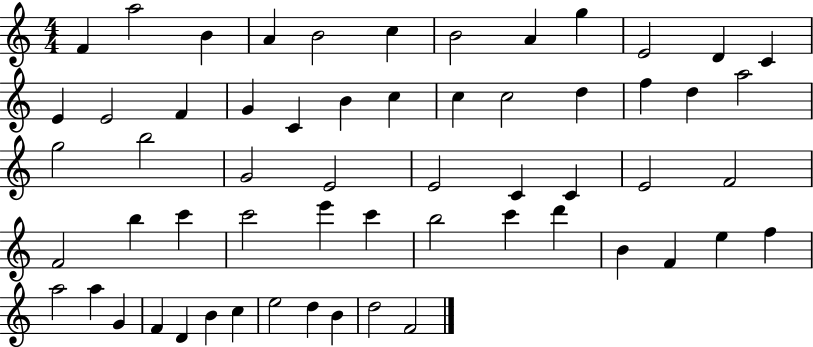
F4/q A5/h B4/q A4/q B4/h C5/q B4/h A4/q G5/q E4/h D4/q C4/q E4/q E4/h F4/q G4/q C4/q B4/q C5/q C5/q C5/h D5/q F5/q D5/q A5/h G5/h B5/h G4/h E4/h E4/h C4/q C4/q E4/h F4/h F4/h B5/q C6/q C6/h E6/q C6/q B5/h C6/q D6/q B4/q F4/q E5/q F5/q A5/h A5/q G4/q F4/q D4/q B4/q C5/q E5/h D5/q B4/q D5/h F4/h